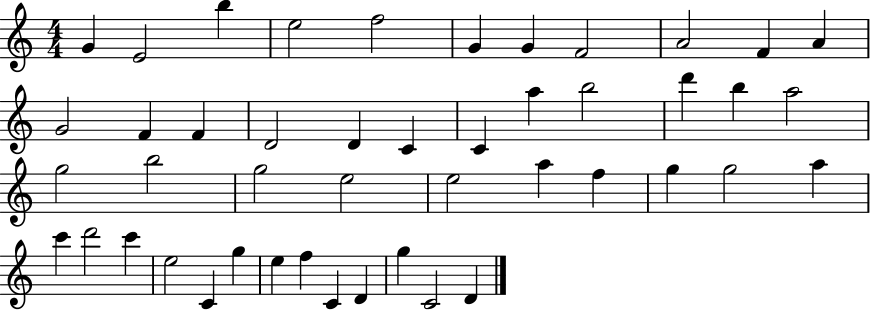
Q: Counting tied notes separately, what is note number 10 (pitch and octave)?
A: F4